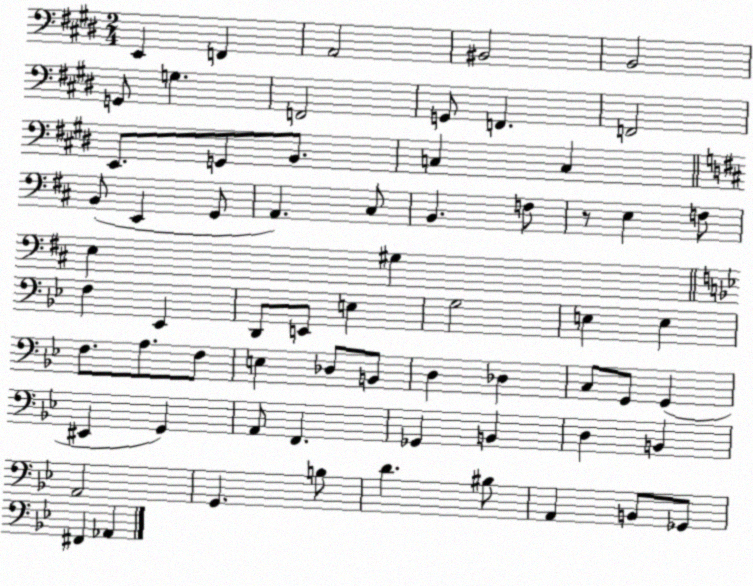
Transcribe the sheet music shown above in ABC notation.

X:1
T:
M:2/4
L:1/8
K:E clef=bass
E,,2 =F,,2 | A,,4 | ^B,,4 | B,,4 |
=G,, =G,3 | =F,,4 | =G,, =F,,3 | =F,,4 |
E,,3/2 =G,, B,,3/2 | =C,2 =C,2 ||
K:D clef=bass
(B,, E,,2 G,, | A,,3) C, | B,,3 =F, | z E,2 =F, |
E,2 ^G,2 ||
K:Bb clef=bass
F,2 E,,2 | D,, =E,, =E,2 | G,4 | =E,2 =E,2 |
F,3/2 A,3/2 F, | =E,2 _D, =B,, | D,2 _D,2 | C, G,, (G,,2 |
^E,,2 G,,2) | A,, F,,3 | _G,,2 =B,,2 | D,2 =B,,2 |
A,,4 | G,,3 =B, | D3 ^B, | A,,2 =B,, _G,, |
^F,,2 _A,,2 |]